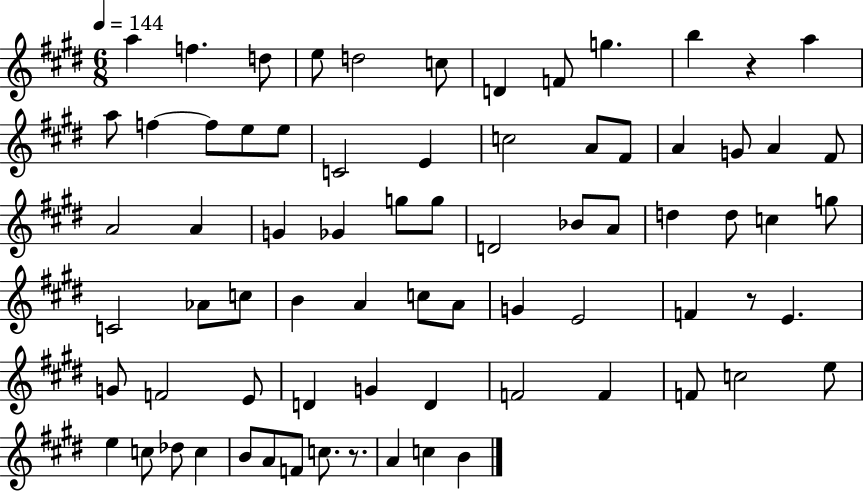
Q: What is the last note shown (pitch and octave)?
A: B4